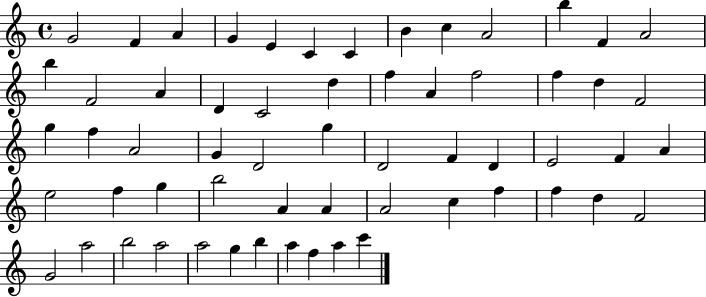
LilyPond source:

{
  \clef treble
  \time 4/4
  \defaultTimeSignature
  \key c \major
  g'2 f'4 a'4 | g'4 e'4 c'4 c'4 | b'4 c''4 a'2 | b''4 f'4 a'2 | \break b''4 f'2 a'4 | d'4 c'2 d''4 | f''4 a'4 f''2 | f''4 d''4 f'2 | \break g''4 f''4 a'2 | g'4 d'2 g''4 | d'2 f'4 d'4 | e'2 f'4 a'4 | \break e''2 f''4 g''4 | b''2 a'4 a'4 | a'2 c''4 f''4 | f''4 d''4 f'2 | \break g'2 a''2 | b''2 a''2 | a''2 g''4 b''4 | a''4 f''4 a''4 c'''4 | \break \bar "|."
}